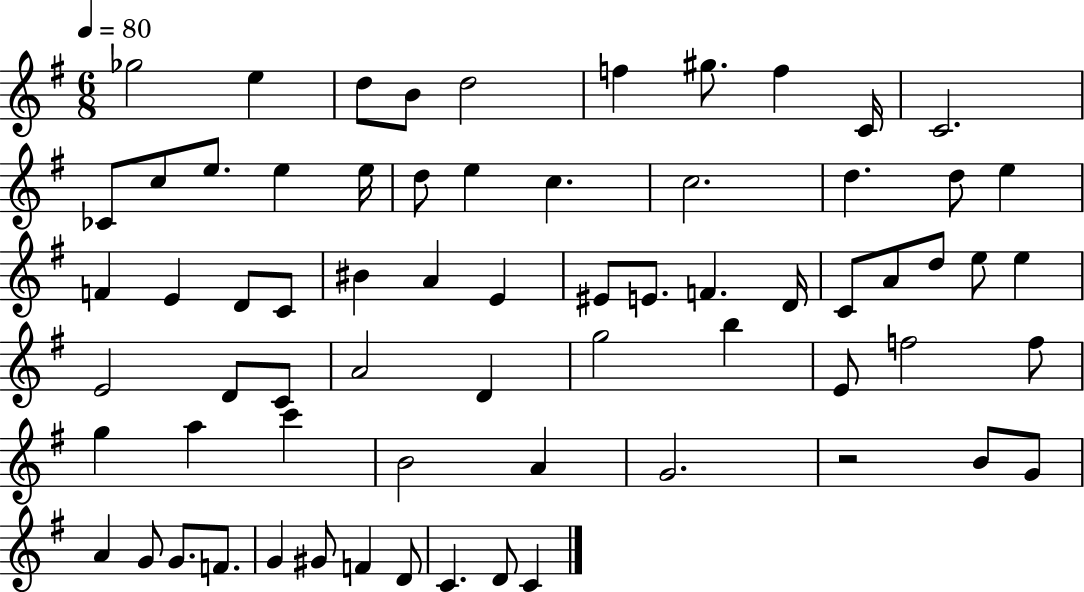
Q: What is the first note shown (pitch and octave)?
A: Gb5